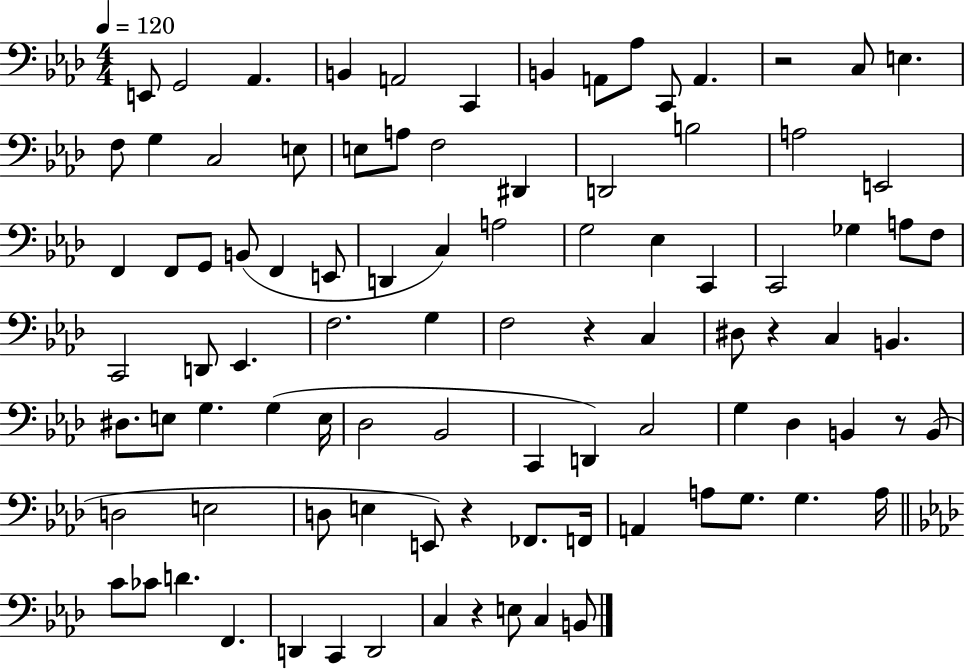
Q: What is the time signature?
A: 4/4